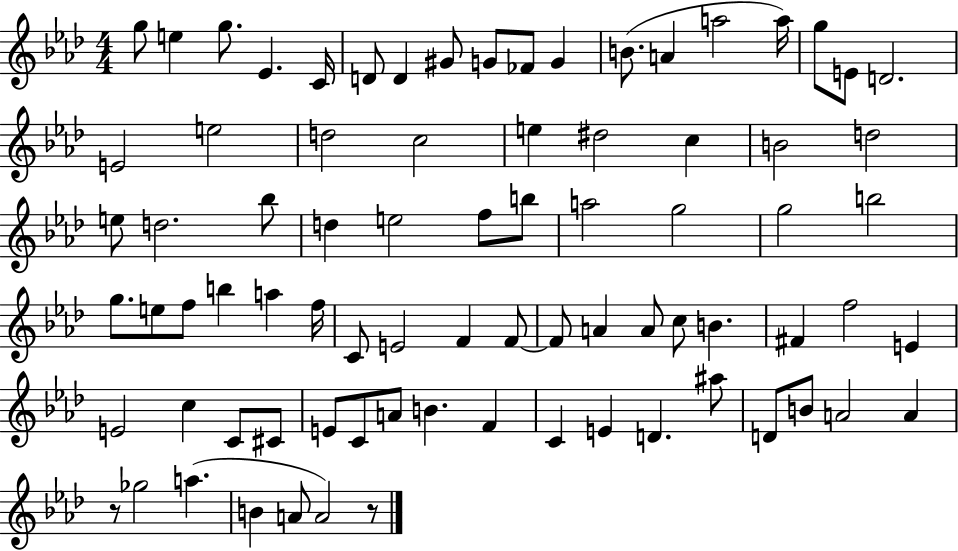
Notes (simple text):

G5/e E5/q G5/e. Eb4/q. C4/s D4/e D4/q G#4/e G4/e Fb4/e G4/q B4/e. A4/q A5/h A5/s G5/e E4/e D4/h. E4/h E5/h D5/h C5/h E5/q D#5/h C5/q B4/h D5/h E5/e D5/h. Bb5/e D5/q E5/h F5/e B5/e A5/h G5/h G5/h B5/h G5/e. E5/e F5/e B5/q A5/q F5/s C4/e E4/h F4/q F4/e F4/e A4/q A4/e C5/e B4/q. F#4/q F5/h E4/q E4/h C5/q C4/e C#4/e E4/e C4/e A4/e B4/q. F4/q C4/q E4/q D4/q. A#5/e D4/e B4/e A4/h A4/q R/e Gb5/h A5/q. B4/q A4/e A4/h R/e